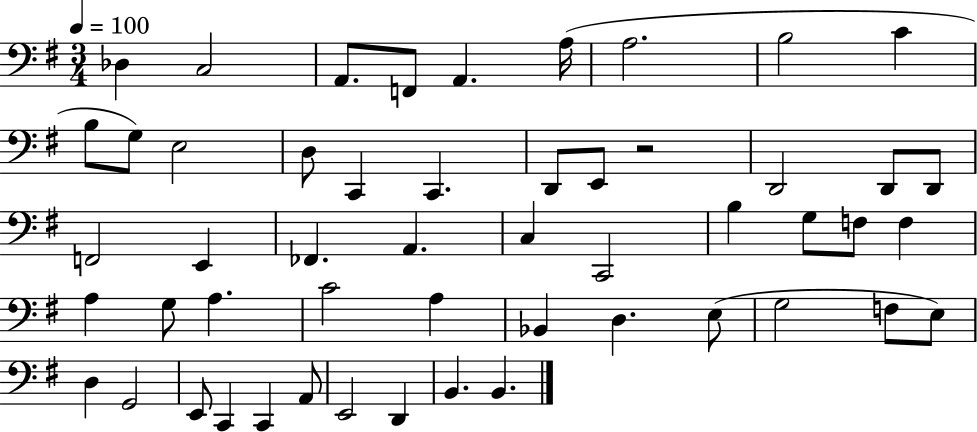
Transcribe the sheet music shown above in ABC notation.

X:1
T:
M:3/4
L:1/8
Q:1/4=100
K:G clef=bass
_D,2 C,4 | A,,3/2 =F,, A,,3 (A,/2 | A,6 | B,4 C2 |
B, G,) E,4 | D, C,,2 C,,3 | D,, E,, z4 | D,,4 D,, D,, |
=F,,4 E,,2 | _F,,3 A,,3 | C,2 C,,4 | B,2 G, =F, =F,2 |
A,2 G, A,3 | C4 A,2 | _B,,2 D,3 (E, | G,4 =F, E,) |
D,2 G,,4 | E,, C,,2 C,,2 A,, | E,,4 D,,2 | B,,3 B,,3 |]